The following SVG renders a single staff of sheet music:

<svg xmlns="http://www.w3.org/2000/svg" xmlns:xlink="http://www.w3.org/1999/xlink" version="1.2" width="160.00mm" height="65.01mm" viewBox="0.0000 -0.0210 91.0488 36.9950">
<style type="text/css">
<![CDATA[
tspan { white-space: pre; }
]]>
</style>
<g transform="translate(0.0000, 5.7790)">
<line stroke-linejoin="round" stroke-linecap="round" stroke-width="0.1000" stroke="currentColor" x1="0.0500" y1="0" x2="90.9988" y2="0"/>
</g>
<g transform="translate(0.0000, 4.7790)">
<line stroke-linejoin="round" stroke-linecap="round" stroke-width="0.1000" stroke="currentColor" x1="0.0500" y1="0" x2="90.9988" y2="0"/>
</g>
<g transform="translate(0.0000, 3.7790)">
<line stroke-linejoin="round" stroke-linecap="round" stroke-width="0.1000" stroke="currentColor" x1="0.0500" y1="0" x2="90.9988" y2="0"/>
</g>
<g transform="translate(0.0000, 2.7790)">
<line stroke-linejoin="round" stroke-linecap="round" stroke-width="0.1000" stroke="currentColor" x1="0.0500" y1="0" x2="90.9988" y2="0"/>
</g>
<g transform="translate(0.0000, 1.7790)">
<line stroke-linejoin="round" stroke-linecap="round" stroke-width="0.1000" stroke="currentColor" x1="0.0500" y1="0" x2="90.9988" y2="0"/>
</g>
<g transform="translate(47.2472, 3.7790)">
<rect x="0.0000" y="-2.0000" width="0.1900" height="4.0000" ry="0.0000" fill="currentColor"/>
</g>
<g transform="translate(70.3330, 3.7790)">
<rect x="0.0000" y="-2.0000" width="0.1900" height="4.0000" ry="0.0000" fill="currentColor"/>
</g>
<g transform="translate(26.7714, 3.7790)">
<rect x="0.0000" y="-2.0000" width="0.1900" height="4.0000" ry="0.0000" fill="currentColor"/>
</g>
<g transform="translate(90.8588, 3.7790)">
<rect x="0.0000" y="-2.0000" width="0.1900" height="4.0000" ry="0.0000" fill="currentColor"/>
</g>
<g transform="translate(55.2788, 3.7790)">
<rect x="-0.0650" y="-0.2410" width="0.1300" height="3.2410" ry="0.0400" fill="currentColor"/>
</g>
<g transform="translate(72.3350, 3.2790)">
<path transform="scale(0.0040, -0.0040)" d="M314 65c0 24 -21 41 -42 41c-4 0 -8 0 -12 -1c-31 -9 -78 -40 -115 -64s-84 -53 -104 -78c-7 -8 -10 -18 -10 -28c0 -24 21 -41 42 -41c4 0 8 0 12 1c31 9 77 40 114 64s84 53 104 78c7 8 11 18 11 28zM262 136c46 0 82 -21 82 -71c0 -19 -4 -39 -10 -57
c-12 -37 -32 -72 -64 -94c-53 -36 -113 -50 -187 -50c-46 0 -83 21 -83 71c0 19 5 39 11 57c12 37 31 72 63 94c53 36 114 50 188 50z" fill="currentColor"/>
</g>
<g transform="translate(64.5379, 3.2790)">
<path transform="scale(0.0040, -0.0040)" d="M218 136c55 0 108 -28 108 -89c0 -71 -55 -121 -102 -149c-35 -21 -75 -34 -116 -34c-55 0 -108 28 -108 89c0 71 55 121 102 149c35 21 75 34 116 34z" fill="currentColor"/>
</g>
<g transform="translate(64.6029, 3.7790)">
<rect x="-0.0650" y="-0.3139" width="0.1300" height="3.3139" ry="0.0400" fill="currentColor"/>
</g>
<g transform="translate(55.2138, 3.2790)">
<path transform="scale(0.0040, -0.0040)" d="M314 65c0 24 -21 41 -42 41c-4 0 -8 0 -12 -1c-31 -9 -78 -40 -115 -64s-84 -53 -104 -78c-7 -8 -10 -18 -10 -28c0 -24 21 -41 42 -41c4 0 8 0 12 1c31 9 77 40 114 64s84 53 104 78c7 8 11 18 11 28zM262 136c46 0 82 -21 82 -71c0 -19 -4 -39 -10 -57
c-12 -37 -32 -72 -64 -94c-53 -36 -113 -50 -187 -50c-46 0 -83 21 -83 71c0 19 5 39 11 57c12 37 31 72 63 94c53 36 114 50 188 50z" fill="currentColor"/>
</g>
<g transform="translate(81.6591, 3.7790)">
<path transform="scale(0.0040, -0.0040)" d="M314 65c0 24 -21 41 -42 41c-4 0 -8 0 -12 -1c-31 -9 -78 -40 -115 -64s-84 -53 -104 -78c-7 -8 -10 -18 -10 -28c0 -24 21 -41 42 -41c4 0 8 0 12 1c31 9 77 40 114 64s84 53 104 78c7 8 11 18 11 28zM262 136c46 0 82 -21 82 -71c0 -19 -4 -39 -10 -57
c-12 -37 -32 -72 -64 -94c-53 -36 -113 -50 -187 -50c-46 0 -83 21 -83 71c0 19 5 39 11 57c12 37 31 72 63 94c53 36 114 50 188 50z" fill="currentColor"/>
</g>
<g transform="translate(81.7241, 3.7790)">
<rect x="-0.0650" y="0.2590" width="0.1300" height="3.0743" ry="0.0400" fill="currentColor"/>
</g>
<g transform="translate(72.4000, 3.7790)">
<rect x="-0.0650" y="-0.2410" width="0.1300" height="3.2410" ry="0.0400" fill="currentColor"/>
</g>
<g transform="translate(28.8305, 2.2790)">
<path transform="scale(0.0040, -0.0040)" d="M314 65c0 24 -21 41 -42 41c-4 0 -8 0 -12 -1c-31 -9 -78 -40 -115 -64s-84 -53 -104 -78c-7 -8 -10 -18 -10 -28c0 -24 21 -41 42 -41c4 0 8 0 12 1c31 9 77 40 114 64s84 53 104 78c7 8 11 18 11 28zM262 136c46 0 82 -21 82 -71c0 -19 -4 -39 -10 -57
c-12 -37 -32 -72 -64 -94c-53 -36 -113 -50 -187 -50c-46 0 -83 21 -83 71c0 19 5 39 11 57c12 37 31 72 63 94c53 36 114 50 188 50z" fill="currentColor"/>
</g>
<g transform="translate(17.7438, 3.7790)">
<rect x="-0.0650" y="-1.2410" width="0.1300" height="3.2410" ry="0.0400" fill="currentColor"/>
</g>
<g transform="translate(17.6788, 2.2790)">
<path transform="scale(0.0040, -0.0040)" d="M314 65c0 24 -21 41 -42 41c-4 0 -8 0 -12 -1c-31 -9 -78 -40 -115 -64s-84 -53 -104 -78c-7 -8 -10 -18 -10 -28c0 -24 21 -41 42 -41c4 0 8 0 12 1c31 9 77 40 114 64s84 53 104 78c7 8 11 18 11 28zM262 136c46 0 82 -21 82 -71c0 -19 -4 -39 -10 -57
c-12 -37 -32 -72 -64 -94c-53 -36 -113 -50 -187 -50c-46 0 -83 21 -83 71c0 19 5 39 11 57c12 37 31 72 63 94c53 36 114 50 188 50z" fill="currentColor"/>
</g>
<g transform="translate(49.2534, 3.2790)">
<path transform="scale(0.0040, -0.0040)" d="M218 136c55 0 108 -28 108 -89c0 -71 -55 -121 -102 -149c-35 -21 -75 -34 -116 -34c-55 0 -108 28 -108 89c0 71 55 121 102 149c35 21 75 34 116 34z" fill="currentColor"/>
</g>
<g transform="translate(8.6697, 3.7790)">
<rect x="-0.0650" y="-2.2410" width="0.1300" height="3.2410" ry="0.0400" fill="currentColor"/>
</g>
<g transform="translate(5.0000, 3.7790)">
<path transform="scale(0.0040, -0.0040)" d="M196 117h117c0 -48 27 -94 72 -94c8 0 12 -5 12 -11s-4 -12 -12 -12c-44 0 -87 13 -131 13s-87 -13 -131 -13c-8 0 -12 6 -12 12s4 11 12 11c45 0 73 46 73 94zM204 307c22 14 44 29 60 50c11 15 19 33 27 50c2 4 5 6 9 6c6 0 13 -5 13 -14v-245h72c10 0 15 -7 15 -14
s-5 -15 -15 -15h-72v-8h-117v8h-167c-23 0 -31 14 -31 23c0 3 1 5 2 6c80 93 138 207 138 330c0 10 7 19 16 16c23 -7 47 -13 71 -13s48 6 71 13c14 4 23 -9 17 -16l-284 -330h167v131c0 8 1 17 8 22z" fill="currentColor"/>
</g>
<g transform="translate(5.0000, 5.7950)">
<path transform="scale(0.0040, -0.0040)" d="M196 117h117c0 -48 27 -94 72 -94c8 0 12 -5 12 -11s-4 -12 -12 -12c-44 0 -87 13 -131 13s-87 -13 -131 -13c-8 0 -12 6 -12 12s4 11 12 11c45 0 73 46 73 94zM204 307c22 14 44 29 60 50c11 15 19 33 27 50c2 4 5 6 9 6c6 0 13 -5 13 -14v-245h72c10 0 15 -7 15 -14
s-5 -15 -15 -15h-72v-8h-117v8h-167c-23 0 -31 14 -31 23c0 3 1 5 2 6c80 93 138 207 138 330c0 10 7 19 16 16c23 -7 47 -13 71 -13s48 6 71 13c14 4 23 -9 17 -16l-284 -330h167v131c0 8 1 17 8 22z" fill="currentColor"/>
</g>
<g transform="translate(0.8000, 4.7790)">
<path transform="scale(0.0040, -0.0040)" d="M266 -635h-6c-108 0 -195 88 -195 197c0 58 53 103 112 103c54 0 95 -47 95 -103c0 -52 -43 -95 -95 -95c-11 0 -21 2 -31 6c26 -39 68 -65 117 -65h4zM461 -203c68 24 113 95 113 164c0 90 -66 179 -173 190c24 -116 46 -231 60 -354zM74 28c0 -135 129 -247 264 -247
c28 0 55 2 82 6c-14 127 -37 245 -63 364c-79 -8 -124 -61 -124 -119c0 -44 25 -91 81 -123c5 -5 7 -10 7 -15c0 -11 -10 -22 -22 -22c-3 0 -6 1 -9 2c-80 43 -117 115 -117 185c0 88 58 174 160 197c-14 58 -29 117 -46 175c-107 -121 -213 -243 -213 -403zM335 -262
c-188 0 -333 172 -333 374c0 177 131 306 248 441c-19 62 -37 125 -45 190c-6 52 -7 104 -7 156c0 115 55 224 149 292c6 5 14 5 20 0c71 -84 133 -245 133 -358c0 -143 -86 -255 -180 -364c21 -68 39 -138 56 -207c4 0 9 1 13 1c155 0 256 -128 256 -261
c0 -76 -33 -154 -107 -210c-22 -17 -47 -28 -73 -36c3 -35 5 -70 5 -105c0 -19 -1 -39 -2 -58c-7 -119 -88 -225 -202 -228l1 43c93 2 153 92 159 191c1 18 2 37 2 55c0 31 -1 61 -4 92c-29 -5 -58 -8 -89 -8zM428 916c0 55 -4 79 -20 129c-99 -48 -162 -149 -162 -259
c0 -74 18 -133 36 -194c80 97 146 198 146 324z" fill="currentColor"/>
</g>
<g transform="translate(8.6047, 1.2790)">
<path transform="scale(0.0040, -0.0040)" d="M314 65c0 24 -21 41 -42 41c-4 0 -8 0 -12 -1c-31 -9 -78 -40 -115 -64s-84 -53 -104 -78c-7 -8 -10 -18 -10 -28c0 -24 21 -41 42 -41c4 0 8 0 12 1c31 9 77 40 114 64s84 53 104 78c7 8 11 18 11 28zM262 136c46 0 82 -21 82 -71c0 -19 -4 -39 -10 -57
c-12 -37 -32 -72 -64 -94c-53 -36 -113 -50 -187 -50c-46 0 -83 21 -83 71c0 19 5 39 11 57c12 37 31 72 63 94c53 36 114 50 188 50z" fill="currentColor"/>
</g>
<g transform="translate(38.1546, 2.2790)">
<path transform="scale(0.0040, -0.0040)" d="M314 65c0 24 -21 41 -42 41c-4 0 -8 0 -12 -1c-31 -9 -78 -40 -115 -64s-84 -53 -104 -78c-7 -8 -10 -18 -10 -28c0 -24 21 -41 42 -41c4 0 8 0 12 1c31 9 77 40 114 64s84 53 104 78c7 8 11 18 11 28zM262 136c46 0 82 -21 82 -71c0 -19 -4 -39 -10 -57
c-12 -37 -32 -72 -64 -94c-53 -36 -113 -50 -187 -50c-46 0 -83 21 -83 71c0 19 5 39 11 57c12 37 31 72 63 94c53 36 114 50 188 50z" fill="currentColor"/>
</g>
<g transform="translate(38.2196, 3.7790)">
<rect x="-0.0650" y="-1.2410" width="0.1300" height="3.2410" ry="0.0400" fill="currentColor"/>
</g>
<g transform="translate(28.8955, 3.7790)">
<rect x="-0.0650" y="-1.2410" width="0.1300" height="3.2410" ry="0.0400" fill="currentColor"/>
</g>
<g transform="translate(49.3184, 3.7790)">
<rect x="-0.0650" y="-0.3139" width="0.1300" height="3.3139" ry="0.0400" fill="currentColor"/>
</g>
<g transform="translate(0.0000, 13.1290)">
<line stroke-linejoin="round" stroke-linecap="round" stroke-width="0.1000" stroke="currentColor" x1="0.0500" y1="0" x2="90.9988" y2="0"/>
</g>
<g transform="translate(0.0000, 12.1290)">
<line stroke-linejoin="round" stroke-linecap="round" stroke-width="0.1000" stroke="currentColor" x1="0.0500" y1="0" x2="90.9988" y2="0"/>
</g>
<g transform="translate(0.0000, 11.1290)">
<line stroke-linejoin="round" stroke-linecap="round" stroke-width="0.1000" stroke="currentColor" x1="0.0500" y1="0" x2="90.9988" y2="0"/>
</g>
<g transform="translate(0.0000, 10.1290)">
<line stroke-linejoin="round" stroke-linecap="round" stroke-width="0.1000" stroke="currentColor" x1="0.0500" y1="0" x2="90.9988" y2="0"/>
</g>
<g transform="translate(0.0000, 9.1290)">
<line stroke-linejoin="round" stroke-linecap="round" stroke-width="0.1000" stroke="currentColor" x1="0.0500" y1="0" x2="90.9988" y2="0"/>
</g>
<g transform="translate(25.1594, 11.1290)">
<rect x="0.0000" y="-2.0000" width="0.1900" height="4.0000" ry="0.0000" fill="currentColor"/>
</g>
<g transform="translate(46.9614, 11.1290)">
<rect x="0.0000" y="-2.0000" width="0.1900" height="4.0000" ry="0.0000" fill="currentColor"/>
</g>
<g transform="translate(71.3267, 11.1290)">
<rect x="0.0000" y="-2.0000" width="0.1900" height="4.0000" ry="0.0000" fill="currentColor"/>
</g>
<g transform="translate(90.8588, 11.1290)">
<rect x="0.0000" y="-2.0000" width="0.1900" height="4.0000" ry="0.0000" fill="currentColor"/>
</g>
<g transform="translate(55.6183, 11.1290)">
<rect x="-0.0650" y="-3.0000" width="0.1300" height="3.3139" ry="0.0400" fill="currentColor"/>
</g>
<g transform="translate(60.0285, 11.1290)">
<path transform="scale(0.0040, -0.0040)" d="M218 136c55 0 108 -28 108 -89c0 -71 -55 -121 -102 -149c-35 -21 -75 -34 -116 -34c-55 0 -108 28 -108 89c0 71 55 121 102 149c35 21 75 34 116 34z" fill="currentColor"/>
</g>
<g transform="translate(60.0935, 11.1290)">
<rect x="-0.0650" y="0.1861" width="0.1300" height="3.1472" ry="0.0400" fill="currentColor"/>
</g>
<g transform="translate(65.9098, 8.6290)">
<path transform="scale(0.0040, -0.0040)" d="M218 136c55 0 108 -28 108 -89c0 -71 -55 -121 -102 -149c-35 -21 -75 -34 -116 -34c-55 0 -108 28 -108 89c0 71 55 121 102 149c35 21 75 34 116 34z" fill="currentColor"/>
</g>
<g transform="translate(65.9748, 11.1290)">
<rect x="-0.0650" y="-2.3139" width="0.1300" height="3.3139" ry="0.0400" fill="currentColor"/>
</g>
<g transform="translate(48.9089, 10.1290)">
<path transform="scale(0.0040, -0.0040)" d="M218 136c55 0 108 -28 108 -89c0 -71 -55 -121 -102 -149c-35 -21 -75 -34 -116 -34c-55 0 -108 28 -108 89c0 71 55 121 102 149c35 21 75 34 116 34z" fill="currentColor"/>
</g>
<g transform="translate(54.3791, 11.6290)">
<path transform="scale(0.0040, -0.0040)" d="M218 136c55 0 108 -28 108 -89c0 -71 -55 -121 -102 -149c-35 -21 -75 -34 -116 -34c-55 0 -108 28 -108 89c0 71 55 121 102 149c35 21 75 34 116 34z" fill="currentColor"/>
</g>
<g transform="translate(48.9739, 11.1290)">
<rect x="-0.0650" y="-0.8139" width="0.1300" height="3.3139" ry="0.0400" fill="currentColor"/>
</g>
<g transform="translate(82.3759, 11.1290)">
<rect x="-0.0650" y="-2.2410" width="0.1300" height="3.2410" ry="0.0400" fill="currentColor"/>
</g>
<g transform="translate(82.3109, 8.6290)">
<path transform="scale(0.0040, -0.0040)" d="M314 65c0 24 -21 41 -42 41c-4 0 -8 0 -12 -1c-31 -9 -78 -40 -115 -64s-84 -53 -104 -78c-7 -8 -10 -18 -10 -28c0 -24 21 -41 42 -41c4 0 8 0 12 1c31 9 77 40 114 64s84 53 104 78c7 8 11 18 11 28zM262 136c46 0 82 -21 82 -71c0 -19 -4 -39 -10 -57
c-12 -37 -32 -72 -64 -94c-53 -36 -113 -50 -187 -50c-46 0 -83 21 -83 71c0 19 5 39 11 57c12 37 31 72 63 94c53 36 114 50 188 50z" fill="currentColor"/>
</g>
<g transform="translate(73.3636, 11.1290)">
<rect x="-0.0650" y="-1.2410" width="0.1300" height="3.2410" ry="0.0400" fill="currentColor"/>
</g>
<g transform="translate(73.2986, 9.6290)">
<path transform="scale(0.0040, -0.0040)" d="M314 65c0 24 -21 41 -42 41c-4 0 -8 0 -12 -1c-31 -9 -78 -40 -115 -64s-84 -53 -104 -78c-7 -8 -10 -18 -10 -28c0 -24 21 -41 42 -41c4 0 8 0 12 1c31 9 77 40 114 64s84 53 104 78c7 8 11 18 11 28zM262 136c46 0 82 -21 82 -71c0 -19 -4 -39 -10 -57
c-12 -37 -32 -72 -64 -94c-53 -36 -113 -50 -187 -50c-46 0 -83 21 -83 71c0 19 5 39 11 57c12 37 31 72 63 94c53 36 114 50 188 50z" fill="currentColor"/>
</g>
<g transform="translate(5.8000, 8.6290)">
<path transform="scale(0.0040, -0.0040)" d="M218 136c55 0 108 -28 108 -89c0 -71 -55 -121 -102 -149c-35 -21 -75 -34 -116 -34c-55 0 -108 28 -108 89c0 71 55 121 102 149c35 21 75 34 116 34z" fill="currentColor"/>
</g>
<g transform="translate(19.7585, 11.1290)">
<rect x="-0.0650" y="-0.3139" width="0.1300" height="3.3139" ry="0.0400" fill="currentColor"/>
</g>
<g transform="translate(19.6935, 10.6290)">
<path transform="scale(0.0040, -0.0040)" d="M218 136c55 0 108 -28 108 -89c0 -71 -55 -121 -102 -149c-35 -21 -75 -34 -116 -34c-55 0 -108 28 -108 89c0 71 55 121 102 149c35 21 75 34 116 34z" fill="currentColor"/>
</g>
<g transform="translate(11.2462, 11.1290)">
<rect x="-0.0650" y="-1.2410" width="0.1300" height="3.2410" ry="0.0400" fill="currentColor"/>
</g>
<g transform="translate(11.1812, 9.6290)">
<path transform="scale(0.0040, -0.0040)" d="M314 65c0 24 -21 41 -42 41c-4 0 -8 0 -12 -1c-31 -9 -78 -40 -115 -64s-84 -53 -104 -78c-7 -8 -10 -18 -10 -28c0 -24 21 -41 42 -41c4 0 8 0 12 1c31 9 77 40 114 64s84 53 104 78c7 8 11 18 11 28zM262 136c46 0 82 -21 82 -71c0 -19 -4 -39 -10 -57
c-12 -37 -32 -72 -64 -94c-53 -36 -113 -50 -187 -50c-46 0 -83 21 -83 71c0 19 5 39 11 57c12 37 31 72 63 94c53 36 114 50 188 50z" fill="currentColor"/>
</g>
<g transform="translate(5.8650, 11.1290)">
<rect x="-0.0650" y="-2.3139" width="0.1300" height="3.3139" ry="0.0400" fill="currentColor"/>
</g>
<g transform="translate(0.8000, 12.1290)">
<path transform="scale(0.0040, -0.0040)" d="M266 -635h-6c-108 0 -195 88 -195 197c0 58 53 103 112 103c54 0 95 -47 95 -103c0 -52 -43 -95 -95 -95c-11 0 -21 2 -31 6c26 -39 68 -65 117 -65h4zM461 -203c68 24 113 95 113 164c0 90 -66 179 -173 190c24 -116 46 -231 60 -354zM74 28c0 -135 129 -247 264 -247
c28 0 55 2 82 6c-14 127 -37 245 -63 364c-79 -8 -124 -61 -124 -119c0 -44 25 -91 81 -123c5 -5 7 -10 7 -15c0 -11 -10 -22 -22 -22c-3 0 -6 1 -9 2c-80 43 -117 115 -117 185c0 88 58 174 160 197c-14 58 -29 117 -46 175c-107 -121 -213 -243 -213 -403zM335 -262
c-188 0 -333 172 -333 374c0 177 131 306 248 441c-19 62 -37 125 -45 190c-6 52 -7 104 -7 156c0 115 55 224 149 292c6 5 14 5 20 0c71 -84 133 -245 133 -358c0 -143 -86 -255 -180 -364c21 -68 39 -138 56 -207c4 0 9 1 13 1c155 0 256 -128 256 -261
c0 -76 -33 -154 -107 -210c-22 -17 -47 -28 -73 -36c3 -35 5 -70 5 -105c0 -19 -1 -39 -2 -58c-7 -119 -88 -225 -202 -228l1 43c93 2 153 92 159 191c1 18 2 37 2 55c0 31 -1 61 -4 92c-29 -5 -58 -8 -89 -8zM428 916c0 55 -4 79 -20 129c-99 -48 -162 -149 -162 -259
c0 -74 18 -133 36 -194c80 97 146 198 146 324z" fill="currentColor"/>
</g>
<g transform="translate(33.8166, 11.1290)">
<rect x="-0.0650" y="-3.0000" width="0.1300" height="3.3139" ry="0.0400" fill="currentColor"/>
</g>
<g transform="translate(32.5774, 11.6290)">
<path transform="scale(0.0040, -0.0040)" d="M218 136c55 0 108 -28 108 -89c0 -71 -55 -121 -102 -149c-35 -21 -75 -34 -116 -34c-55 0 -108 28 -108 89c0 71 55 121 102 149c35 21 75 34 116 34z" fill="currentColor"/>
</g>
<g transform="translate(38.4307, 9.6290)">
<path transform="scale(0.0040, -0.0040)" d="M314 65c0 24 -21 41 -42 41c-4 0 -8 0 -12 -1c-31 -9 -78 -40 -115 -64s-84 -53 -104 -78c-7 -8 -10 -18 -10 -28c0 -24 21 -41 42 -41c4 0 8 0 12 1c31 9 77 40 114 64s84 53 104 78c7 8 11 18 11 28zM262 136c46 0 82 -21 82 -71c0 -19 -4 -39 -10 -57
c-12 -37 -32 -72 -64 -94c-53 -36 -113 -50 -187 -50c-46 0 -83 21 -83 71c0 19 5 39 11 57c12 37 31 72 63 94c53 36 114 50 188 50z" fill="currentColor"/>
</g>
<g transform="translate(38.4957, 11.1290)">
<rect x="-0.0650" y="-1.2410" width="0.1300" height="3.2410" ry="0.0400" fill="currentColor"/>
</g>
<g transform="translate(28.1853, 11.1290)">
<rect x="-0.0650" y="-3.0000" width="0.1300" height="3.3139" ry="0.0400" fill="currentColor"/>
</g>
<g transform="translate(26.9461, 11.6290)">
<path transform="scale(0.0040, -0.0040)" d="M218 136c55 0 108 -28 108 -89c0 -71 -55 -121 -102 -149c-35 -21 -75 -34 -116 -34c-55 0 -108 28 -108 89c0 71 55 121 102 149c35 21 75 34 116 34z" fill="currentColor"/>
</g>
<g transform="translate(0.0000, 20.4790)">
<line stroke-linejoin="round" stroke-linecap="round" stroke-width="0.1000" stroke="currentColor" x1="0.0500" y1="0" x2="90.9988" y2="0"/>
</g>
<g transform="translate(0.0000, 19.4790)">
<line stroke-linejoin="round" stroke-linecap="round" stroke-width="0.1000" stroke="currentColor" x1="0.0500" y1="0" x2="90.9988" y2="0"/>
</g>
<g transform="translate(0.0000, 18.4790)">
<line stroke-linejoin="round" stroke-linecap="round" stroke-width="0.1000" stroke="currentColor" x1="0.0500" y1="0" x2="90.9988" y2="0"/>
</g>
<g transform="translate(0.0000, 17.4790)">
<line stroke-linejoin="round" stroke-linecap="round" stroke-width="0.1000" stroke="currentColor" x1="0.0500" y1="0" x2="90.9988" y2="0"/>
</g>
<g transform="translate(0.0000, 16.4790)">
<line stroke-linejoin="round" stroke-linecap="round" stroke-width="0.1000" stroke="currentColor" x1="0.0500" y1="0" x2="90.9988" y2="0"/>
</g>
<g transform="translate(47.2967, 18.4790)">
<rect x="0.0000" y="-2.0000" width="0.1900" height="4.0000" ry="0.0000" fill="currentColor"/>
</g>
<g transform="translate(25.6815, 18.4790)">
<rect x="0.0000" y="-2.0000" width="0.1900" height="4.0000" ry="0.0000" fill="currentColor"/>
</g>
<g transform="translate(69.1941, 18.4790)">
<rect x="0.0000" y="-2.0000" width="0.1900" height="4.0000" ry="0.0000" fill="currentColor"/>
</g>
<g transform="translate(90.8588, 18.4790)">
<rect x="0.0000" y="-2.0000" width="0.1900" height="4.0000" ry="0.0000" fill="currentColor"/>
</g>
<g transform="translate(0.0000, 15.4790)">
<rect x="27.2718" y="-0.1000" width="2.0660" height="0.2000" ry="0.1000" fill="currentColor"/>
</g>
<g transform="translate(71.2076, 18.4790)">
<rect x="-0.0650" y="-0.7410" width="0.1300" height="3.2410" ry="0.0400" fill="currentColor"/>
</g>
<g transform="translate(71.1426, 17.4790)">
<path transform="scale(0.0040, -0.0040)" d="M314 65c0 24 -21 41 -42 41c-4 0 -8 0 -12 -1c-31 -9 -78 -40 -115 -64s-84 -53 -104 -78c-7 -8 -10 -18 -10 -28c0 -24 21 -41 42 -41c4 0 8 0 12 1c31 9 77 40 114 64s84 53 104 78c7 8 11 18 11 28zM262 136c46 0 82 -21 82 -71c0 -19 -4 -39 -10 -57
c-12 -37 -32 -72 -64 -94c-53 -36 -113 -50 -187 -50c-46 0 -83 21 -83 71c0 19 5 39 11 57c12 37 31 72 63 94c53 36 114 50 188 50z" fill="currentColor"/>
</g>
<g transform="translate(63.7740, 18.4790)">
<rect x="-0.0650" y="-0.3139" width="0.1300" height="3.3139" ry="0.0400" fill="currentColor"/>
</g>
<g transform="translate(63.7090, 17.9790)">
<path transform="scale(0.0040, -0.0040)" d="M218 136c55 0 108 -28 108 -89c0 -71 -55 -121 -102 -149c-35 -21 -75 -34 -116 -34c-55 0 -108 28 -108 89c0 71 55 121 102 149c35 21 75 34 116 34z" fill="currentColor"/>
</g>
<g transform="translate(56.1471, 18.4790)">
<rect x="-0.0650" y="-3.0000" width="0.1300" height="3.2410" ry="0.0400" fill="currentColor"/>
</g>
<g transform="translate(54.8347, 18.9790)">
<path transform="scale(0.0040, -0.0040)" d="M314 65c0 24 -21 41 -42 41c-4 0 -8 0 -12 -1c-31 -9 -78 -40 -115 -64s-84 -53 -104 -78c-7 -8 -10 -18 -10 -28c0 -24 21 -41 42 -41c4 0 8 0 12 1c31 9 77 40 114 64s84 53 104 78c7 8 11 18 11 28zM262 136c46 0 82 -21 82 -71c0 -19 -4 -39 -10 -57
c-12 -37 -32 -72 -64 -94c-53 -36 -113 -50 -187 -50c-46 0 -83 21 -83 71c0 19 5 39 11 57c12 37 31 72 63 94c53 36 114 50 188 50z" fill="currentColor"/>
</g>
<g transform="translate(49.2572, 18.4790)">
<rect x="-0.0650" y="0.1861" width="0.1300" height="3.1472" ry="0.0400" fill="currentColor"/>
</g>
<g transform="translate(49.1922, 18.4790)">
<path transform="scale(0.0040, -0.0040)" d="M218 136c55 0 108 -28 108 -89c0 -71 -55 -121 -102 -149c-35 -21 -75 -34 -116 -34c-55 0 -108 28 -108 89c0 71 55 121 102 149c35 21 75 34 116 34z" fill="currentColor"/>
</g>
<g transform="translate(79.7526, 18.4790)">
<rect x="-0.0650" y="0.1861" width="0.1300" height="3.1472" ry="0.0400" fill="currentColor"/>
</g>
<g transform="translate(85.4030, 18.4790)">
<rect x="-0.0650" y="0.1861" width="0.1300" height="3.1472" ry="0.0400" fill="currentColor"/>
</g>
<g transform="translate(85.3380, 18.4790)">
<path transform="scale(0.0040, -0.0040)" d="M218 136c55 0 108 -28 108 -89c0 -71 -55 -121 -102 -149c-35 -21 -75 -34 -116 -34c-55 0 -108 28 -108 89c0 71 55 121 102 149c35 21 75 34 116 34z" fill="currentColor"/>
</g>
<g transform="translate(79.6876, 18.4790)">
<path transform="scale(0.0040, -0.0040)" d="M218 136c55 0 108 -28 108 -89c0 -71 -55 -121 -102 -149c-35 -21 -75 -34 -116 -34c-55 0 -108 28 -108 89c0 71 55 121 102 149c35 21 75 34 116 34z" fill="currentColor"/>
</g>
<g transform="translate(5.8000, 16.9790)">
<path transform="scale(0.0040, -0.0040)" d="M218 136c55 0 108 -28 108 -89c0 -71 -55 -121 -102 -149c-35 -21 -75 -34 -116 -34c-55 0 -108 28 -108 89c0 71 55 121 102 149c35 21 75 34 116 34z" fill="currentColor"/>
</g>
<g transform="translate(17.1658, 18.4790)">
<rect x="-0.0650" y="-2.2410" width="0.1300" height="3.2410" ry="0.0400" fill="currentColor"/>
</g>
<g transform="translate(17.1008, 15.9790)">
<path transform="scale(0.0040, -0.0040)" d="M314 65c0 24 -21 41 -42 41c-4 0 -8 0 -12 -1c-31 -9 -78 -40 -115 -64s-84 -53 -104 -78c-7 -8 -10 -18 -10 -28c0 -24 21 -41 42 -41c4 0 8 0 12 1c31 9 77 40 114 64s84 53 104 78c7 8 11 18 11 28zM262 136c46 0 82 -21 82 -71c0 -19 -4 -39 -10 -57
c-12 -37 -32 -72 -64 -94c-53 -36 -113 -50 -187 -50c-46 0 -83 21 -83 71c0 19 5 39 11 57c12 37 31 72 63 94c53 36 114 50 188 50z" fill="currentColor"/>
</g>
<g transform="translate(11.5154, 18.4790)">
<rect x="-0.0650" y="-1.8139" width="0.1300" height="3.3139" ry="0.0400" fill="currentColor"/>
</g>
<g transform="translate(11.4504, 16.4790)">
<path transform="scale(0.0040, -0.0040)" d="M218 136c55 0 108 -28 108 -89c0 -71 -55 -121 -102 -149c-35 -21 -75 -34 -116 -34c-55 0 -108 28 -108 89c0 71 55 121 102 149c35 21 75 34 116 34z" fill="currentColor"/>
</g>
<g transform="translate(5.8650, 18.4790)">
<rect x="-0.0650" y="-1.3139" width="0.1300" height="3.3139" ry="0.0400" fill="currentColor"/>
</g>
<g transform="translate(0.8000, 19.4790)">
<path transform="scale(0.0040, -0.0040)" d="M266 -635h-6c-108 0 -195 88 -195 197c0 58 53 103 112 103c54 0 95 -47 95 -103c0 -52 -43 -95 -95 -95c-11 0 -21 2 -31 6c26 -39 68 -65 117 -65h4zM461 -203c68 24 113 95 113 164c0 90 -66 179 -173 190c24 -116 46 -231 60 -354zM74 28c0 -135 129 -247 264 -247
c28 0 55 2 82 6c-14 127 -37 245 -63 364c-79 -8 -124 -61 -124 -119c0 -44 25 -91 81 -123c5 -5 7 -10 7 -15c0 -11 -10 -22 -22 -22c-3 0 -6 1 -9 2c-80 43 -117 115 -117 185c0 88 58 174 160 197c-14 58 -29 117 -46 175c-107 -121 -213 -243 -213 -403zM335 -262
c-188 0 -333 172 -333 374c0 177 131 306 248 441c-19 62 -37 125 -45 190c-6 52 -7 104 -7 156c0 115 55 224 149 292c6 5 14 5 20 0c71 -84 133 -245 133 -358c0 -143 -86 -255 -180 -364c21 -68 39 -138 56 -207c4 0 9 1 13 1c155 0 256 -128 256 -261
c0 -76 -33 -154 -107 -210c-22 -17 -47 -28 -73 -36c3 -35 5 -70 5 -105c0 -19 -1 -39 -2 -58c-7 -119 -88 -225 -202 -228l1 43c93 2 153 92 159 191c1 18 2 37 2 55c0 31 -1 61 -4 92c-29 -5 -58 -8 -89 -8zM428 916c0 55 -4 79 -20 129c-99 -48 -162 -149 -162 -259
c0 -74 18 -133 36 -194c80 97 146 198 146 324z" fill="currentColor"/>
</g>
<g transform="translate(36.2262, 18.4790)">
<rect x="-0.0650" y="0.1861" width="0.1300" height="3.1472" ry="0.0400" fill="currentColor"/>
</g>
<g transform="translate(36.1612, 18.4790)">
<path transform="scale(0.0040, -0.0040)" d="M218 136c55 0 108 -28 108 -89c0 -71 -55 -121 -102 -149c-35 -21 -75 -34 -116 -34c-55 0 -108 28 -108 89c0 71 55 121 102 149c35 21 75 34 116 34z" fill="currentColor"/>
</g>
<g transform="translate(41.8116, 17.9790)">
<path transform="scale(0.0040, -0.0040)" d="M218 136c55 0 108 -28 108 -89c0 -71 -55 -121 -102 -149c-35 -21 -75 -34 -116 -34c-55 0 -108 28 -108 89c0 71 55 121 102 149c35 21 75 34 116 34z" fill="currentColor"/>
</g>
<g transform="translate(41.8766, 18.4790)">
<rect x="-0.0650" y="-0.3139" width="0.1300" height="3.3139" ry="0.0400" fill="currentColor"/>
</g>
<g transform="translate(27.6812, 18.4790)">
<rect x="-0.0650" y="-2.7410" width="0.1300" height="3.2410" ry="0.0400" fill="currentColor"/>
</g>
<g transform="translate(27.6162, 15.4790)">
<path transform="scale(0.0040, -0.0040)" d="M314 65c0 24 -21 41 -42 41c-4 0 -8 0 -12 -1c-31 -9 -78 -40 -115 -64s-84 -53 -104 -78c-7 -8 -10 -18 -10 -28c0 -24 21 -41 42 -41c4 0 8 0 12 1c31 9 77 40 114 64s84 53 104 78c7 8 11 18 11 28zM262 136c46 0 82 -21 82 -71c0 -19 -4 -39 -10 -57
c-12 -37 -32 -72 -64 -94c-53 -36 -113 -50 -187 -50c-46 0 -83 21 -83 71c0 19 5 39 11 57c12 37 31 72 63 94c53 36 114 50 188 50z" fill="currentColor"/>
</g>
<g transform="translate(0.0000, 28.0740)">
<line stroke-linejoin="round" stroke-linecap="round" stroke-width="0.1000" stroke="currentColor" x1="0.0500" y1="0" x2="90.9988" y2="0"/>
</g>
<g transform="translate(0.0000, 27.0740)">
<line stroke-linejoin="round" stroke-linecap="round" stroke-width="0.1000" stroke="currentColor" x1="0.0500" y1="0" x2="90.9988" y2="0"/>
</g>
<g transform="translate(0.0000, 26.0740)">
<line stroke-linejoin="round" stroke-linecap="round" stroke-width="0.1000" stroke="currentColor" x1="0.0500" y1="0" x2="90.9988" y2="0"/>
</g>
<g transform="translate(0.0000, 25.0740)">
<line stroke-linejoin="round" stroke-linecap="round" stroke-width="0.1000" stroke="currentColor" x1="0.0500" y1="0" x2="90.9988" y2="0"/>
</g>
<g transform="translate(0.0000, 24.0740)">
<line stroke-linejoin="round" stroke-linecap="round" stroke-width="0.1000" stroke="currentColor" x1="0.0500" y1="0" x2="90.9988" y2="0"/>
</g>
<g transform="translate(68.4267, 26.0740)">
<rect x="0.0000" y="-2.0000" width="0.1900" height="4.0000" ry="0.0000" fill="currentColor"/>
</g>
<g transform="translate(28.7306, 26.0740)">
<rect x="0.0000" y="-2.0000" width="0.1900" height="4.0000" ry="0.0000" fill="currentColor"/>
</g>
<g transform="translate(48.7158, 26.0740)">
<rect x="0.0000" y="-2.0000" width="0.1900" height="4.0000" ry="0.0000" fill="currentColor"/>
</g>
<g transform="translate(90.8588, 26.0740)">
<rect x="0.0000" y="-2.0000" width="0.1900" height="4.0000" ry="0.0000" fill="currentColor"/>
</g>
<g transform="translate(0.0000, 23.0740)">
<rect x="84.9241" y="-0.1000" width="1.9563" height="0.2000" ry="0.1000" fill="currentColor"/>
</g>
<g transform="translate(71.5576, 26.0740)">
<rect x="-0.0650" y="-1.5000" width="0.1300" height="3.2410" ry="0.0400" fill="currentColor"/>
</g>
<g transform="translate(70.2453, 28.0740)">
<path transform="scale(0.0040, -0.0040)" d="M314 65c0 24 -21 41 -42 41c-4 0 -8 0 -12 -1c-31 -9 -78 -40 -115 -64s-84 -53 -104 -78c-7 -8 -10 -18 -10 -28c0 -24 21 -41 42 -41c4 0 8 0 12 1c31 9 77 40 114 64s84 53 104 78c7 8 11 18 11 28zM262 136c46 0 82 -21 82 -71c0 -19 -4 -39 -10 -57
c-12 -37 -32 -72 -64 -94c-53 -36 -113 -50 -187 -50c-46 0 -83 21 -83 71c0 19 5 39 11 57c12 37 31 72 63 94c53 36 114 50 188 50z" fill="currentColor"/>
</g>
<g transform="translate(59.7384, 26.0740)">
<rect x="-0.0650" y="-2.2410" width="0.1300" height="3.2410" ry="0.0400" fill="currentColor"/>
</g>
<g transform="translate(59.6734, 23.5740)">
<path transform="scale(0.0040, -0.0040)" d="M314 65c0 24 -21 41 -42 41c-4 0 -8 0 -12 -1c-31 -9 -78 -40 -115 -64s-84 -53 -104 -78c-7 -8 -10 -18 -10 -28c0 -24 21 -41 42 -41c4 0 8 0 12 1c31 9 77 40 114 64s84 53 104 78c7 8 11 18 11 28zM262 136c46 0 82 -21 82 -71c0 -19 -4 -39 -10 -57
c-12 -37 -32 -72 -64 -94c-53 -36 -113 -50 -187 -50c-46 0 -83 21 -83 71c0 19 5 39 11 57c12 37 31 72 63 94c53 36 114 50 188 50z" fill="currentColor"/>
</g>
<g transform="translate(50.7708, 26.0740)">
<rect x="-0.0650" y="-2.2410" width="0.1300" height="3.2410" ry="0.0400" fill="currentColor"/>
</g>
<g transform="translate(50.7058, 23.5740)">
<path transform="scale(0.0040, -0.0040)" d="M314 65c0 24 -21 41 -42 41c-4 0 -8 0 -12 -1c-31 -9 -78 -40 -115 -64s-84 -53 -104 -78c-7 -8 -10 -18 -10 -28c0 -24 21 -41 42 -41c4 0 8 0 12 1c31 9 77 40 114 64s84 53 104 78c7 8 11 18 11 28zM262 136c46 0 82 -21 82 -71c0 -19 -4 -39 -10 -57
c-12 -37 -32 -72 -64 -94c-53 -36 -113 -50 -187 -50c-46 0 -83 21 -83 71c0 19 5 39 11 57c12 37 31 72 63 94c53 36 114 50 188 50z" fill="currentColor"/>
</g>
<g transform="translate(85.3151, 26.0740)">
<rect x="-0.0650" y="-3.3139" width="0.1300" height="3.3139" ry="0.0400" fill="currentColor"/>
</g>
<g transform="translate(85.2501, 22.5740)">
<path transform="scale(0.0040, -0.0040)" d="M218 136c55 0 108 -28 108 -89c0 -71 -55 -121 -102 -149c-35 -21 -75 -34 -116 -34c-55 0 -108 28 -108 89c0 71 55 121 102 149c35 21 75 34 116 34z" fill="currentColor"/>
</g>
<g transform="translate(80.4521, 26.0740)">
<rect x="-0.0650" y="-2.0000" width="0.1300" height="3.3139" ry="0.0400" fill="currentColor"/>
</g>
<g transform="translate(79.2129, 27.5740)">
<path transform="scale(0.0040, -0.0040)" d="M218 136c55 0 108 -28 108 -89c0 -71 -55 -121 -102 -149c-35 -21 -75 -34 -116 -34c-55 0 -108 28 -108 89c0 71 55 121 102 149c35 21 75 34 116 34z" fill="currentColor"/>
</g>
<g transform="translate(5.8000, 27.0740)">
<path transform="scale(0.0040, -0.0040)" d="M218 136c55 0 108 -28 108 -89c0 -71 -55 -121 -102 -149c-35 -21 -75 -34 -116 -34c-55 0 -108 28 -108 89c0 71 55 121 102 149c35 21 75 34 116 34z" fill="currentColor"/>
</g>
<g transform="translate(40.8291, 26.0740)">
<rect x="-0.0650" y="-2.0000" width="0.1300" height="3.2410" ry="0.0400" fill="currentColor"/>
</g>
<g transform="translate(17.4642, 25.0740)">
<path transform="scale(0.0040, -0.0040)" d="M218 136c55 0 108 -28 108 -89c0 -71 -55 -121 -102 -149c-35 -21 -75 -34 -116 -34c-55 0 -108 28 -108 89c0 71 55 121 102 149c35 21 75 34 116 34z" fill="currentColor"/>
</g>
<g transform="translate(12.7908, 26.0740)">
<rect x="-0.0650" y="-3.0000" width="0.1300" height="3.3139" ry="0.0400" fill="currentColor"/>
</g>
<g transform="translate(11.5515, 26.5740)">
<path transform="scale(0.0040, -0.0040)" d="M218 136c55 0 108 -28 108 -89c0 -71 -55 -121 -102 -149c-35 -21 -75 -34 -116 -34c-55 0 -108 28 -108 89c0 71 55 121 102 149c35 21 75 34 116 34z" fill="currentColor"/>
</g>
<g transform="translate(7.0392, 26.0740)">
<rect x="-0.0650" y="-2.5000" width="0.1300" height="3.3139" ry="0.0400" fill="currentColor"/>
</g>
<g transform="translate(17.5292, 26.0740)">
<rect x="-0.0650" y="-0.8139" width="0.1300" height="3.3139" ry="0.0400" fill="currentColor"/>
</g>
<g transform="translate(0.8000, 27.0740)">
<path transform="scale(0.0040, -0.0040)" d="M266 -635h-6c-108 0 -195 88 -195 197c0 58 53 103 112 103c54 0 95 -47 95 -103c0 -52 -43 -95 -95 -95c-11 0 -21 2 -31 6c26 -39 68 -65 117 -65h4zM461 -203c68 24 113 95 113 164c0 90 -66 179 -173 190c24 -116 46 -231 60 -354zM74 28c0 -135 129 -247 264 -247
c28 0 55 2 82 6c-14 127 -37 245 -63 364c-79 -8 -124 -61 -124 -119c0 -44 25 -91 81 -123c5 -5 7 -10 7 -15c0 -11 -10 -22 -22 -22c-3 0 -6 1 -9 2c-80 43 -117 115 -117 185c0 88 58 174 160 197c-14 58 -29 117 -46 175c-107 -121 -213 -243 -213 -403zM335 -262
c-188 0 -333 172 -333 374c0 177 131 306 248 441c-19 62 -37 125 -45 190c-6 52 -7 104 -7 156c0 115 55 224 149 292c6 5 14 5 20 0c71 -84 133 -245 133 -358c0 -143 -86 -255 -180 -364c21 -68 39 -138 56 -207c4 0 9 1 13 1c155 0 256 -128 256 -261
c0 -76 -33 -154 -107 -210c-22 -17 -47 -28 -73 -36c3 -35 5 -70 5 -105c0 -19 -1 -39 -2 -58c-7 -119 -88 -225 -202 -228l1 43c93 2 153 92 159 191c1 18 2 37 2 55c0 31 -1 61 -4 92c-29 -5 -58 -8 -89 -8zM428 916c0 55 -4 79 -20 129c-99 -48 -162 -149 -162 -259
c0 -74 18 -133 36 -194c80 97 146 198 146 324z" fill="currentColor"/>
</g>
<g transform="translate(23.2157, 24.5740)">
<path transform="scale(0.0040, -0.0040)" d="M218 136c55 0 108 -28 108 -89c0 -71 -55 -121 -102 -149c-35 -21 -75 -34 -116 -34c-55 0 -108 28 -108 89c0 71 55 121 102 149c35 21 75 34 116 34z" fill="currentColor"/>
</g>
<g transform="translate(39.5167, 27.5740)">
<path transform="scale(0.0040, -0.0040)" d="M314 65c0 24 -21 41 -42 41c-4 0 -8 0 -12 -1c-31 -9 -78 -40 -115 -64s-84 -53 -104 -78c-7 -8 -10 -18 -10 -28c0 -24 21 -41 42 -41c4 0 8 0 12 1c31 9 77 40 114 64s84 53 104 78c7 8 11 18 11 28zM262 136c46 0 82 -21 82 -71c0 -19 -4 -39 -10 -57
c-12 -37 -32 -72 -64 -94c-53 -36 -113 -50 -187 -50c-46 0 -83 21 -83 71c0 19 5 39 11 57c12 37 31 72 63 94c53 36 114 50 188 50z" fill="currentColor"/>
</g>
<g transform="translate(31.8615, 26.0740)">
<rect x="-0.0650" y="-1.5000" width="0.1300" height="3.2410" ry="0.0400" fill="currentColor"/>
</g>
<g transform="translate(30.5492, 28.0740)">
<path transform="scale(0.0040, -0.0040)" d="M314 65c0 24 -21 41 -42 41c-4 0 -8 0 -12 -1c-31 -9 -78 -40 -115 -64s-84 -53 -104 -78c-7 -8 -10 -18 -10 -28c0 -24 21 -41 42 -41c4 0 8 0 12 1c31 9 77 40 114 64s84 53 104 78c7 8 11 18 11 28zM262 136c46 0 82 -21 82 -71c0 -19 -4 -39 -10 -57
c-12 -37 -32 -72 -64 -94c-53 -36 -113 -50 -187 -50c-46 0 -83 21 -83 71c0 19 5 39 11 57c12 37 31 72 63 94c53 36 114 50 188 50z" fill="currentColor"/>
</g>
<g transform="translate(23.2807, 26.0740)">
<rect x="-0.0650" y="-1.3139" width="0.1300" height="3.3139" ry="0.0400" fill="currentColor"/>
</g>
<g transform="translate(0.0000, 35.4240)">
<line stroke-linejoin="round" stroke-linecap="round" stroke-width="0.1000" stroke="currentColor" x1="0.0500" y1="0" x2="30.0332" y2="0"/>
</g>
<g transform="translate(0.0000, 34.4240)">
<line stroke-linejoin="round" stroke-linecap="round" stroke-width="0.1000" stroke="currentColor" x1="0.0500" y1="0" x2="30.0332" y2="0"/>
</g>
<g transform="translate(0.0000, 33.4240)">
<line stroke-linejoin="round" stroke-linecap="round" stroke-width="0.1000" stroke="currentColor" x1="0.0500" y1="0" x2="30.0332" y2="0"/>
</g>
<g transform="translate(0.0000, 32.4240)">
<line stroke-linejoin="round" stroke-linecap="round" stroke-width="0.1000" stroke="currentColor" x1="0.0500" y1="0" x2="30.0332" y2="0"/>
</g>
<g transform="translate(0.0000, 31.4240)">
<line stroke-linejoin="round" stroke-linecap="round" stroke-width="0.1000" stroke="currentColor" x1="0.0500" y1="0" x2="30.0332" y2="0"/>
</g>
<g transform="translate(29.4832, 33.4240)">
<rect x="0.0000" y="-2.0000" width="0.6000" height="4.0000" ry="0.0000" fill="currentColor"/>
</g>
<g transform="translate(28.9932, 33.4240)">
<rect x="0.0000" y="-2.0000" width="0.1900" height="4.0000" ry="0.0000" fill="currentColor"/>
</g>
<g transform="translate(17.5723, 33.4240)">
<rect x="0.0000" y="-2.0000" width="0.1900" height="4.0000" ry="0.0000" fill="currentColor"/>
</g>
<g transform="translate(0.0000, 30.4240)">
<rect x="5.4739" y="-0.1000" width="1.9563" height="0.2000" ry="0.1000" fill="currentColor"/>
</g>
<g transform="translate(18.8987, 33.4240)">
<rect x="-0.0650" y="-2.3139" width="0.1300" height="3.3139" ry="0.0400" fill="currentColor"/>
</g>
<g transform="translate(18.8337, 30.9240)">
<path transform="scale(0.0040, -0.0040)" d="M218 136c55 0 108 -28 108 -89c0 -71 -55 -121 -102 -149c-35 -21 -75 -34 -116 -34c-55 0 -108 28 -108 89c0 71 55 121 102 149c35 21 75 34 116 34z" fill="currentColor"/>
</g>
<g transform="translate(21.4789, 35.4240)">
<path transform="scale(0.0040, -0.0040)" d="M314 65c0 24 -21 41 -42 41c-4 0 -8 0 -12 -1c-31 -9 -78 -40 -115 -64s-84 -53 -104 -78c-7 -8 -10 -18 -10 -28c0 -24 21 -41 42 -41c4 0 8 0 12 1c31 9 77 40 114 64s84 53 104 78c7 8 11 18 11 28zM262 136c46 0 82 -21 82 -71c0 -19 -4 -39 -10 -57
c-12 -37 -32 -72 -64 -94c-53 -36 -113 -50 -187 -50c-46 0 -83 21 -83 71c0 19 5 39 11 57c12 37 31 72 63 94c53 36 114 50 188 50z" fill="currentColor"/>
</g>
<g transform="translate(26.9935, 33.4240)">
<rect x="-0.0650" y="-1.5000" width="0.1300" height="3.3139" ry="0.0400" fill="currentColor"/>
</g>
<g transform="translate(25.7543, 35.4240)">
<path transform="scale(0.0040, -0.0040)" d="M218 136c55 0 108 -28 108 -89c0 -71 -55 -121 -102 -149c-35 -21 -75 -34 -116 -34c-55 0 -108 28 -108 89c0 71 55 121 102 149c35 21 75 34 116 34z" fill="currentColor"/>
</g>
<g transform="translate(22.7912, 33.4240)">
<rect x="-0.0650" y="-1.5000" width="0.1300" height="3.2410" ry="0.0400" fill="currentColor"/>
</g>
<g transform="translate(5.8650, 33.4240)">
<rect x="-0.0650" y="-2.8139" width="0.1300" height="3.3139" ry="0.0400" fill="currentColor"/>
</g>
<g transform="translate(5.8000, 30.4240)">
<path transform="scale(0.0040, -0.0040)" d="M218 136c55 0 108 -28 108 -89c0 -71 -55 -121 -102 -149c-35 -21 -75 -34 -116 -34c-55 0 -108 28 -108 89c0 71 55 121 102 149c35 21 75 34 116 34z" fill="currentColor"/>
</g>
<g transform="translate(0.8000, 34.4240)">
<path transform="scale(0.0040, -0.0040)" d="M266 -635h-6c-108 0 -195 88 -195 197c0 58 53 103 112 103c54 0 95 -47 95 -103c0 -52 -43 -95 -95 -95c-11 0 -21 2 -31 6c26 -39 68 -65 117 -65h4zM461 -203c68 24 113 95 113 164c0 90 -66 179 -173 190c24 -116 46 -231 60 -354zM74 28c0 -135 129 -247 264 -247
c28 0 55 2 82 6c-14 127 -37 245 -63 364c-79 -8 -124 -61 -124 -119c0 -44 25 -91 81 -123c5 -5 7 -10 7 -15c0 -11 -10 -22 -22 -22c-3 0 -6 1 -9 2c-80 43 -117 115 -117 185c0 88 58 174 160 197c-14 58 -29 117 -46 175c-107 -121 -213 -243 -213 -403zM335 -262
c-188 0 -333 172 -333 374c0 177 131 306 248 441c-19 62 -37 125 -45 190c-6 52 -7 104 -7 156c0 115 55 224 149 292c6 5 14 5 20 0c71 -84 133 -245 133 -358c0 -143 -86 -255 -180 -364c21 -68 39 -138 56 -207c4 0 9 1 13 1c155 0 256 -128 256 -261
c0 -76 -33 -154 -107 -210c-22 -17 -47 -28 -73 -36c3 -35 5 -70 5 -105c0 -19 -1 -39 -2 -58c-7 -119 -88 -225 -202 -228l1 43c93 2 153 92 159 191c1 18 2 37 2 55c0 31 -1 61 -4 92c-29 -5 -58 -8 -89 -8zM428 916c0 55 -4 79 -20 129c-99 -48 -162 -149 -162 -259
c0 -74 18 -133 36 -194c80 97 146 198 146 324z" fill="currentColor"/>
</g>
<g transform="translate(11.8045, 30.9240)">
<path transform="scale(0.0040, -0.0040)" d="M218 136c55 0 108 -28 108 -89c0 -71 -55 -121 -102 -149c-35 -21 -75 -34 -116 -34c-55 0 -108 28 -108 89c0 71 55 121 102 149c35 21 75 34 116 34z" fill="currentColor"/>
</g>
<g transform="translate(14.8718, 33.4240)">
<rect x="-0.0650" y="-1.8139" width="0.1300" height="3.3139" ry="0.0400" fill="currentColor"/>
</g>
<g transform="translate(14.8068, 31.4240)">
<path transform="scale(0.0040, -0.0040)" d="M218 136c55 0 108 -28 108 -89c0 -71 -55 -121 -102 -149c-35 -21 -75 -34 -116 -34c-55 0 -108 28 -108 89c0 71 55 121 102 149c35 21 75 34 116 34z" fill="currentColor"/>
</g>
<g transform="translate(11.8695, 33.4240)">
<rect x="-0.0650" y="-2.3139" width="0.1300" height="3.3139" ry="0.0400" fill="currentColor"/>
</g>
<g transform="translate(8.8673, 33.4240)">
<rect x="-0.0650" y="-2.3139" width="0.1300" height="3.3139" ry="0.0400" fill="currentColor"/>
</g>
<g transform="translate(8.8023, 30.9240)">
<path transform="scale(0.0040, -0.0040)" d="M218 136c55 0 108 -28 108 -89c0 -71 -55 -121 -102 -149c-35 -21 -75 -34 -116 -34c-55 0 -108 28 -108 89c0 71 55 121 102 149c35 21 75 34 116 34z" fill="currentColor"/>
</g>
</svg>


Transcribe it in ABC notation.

X:1
T:
M:4/4
L:1/8
K:C
g4 e4 | e4 e4 | c2 c4 c2 | c4 B4 |
g2 e4 c2 | A2 A2 e4 | d2 A2 B2 g2 | e4 g4 |
e2 f2 g4 | a4 B2 c2 | B2 A4 c2 | d4 B2 B2 |
G2 A2 d2 e2 | E4 F4 | g4 g4 | E4 F2 b2 |
a2 g2 g2 f2 | g2 E4 E2 |]